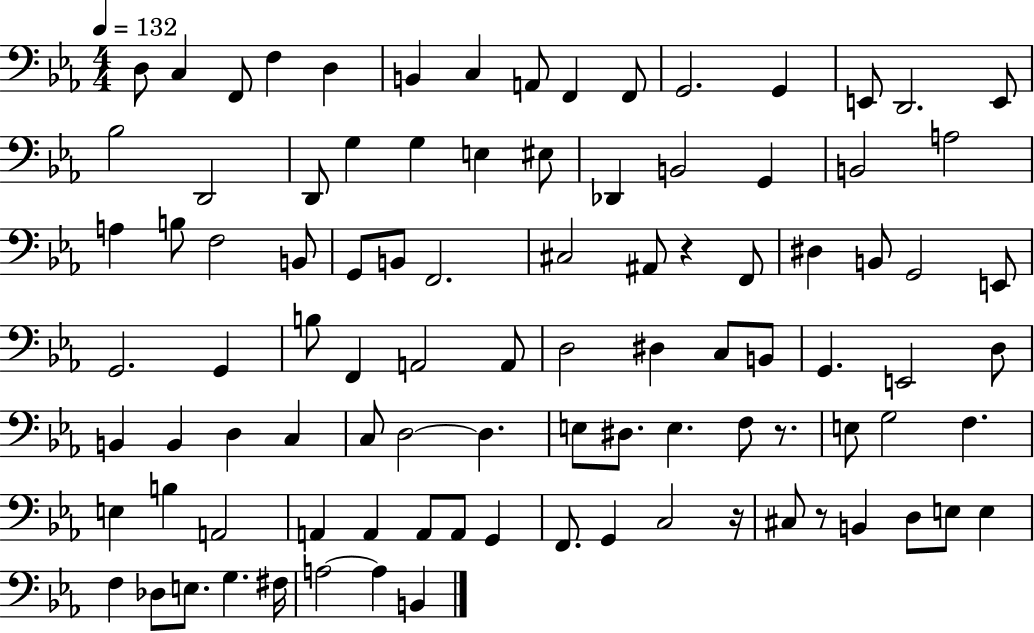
{
  \clef bass
  \numericTimeSignature
  \time 4/4
  \key ees \major
  \tempo 4 = 132
  d8 c4 f,8 f4 d4 | b,4 c4 a,8 f,4 f,8 | g,2. g,4 | e,8 d,2. e,8 | \break bes2 d,2 | d,8 g4 g4 e4 eis8 | des,4 b,2 g,4 | b,2 a2 | \break a4 b8 f2 b,8 | g,8 b,8 f,2. | cis2 ais,8 r4 f,8 | dis4 b,8 g,2 e,8 | \break g,2. g,4 | b8 f,4 a,2 a,8 | d2 dis4 c8 b,8 | g,4. e,2 d8 | \break b,4 b,4 d4 c4 | c8 d2~ d4. | e8 dis8. e4. f8 r8. | e8 g2 f4. | \break e4 b4 a,2 | a,4 a,4 a,8 a,8 g,4 | f,8. g,4 c2 r16 | cis8 r8 b,4 d8 e8 e4 | \break f4 des8 e8. g4. fis16 | a2~ a4 b,4 | \bar "|."
}